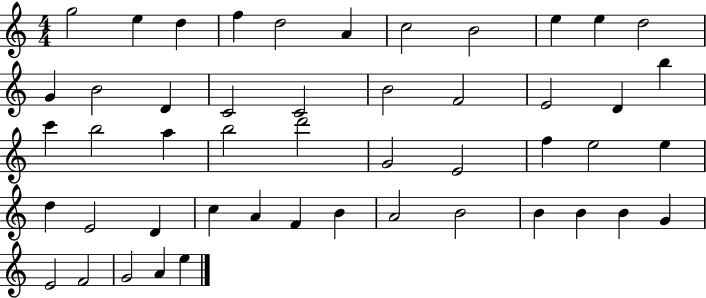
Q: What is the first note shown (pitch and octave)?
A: G5